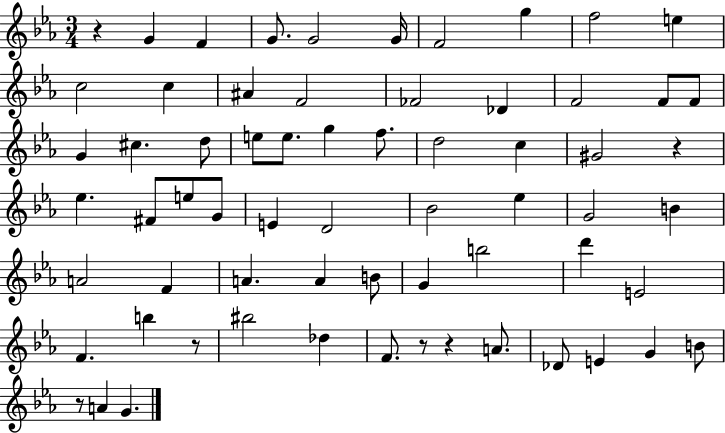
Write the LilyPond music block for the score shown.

{
  \clef treble
  \numericTimeSignature
  \time 3/4
  \key ees \major
  r4 g'4 f'4 | g'8. g'2 g'16 | f'2 g''4 | f''2 e''4 | \break c''2 c''4 | ais'4 f'2 | fes'2 des'4 | f'2 f'8 f'8 | \break g'4 cis''4. d''8 | e''8 e''8. g''4 f''8. | d''2 c''4 | gis'2 r4 | \break ees''4. fis'8 e''8 g'8 | e'4 d'2 | bes'2 ees''4 | g'2 b'4 | \break a'2 f'4 | a'4. a'4 b'8 | g'4 b''2 | d'''4 e'2 | \break f'4. b''4 r8 | bis''2 des''4 | f'8. r8 r4 a'8. | des'8 e'4 g'4 b'8 | \break r8 a'4 g'4. | \bar "|."
}